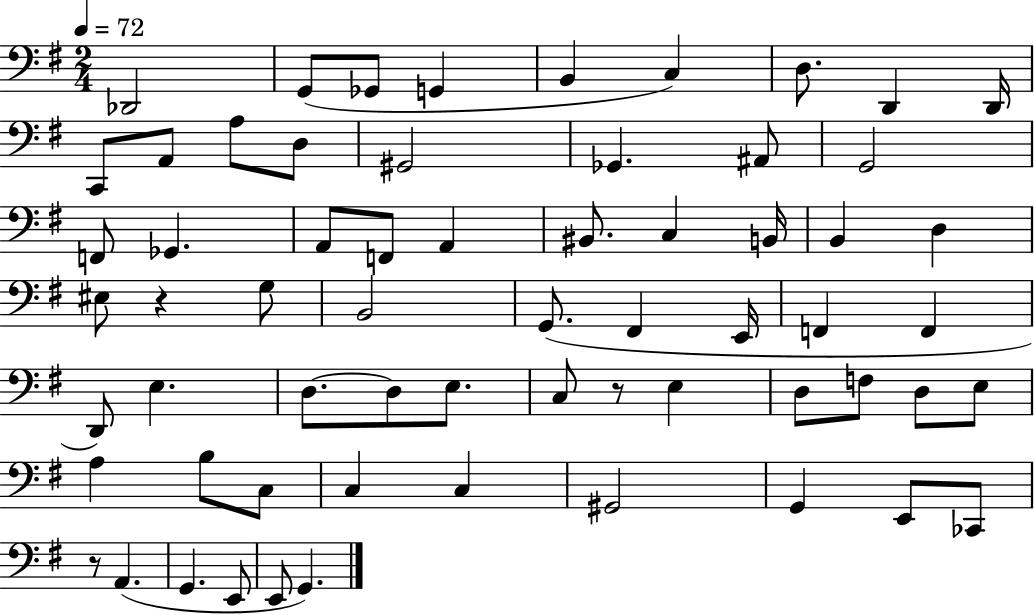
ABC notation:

X:1
T:
M:2/4
L:1/8
Q:1/4=72
K:G clef=bass
_D,,4 | (G,, _G,, =G,,2 | B,,2 C,2) | D,3/2 D,,2 D,,/2 |
C,, A,, A, D, | ^G,,4 | _G,,3 ^A,, | G,,4 |
=F,, _G,,3 | A,, =F,, A,,2 | ^B,,3/2 C,2 =B,,/2 | B,,2 D,2 |
^E, z2 G, | B,,4 | (G,,3/2 F,,2 E,,/2 | =F,,2 =F,,2 |
D,,) E,3 | D,3/2- D, E,3/2 | C, z E,2 | D, =F, D, E, |
A,2 B, C, | C,2 C,2 | ^G,,4 | G,,2 E,, _C,, |
z (A,,3 | G,,3 E,, | E,, G,,3) |]